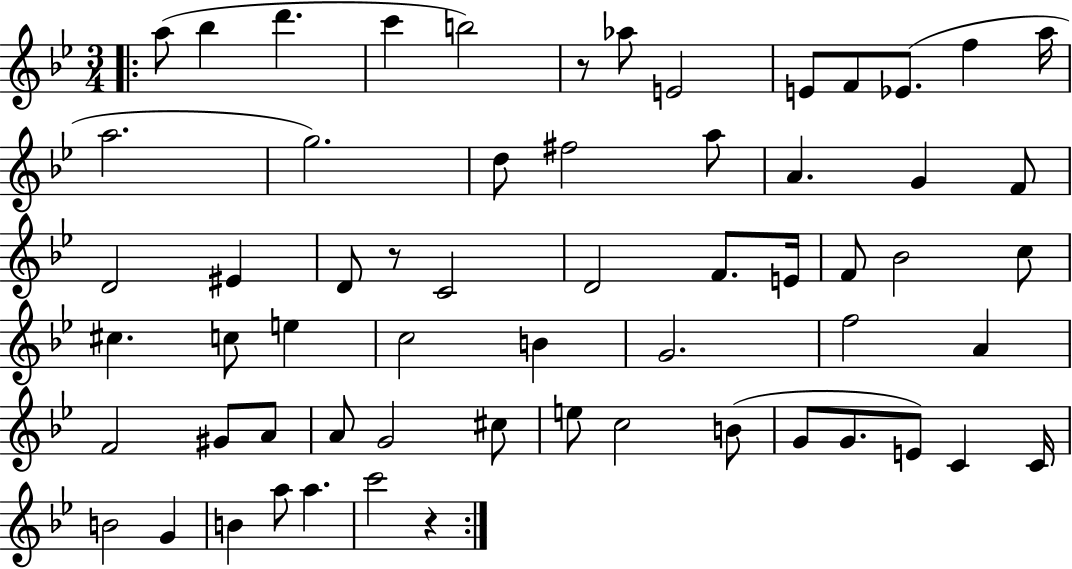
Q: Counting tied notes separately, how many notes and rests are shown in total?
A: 61